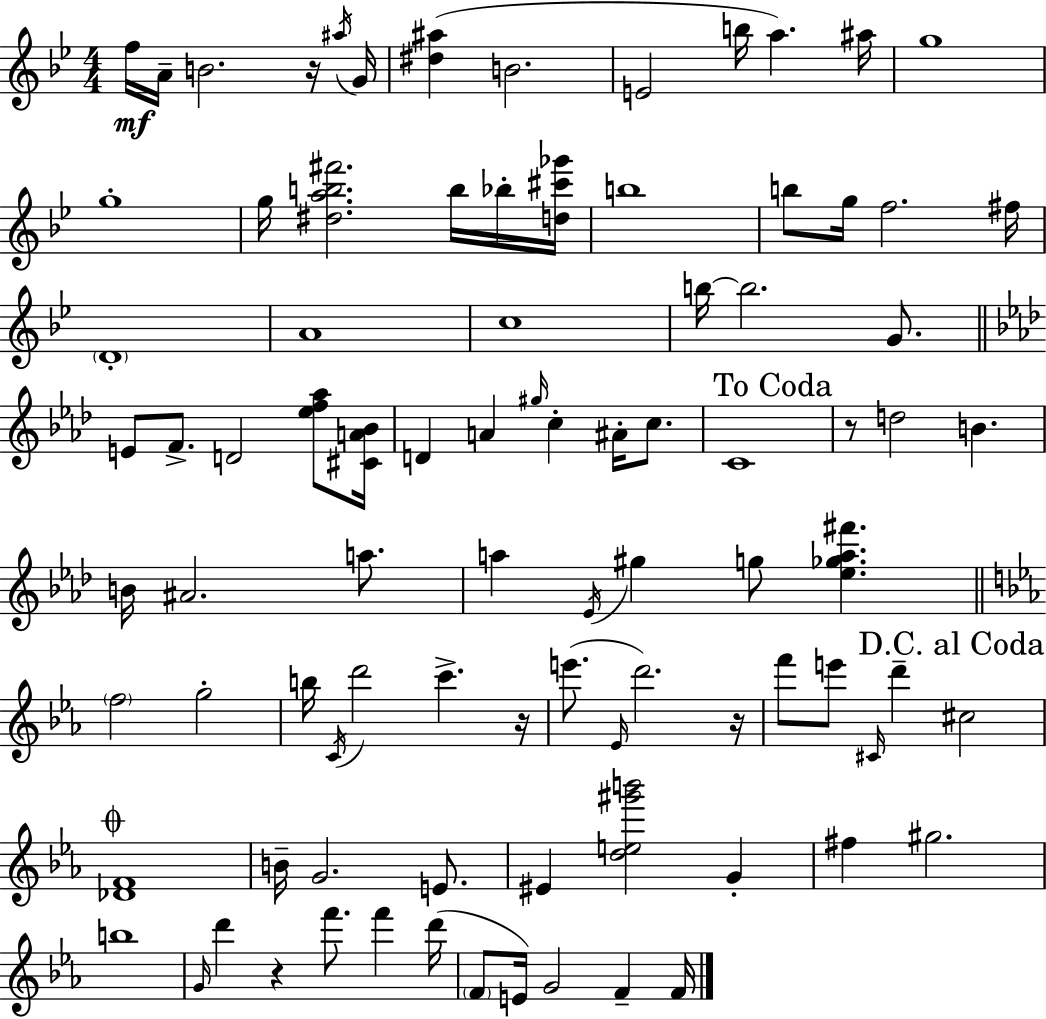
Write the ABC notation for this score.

X:1
T:
M:4/4
L:1/8
K:Gm
!mf!f/2 !tenuto!A/2 =B6 z/2 {/^a/2} G/2 | ([^d^a]2 =B6 | =E4 =b/2 a3) ^a/2 | g8 |
.g8 | g/2 [^da=b^f']6 =b/2 ._b/2 [=d^c'_g']/2 | =b8 | =b g/2 f6 ^f/2 |
.D8 | A8 | c8 | =b/2- =b6 G3/2 ||
K:Fm
=E !accent!F3/2 =D4 [_efa] [^C=AB]/2 | =D2 =A2 {^g/2} .c2 .^A/2 c3/2 | C8 "^To Coda"| z =d4 =B3 |
=B/2 ^A6 =a3/2 | =a2 {/E/2} ^g2 =g [e_g=a^f']3 ||
K:Eb
f4 .g4 | =b/2 {/C/2} d'4 !accent!c'3 z/2 | (=e'3/2 {_E/2} d'6) z/2 | f' =e' {^C/2} !tenuto!d'2 ^c4 "^D.C. al Coda"|
!coda![_DF]8 | !tenuto!=B/2 G6 =E3/2 | ^E2 [d=e^g'=b']4 .=G2 | ^f2 ^g6 |
=b8 | {G/2} d'2 z2 f'3/2 f'2 (d'/2 | F =E/2) G4 !tenuto!F2 F/2 |]